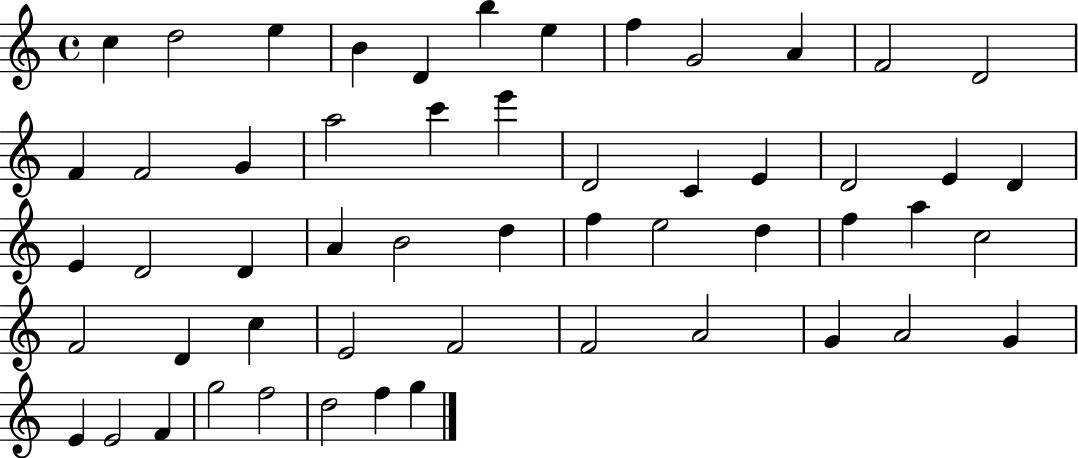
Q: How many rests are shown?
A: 0